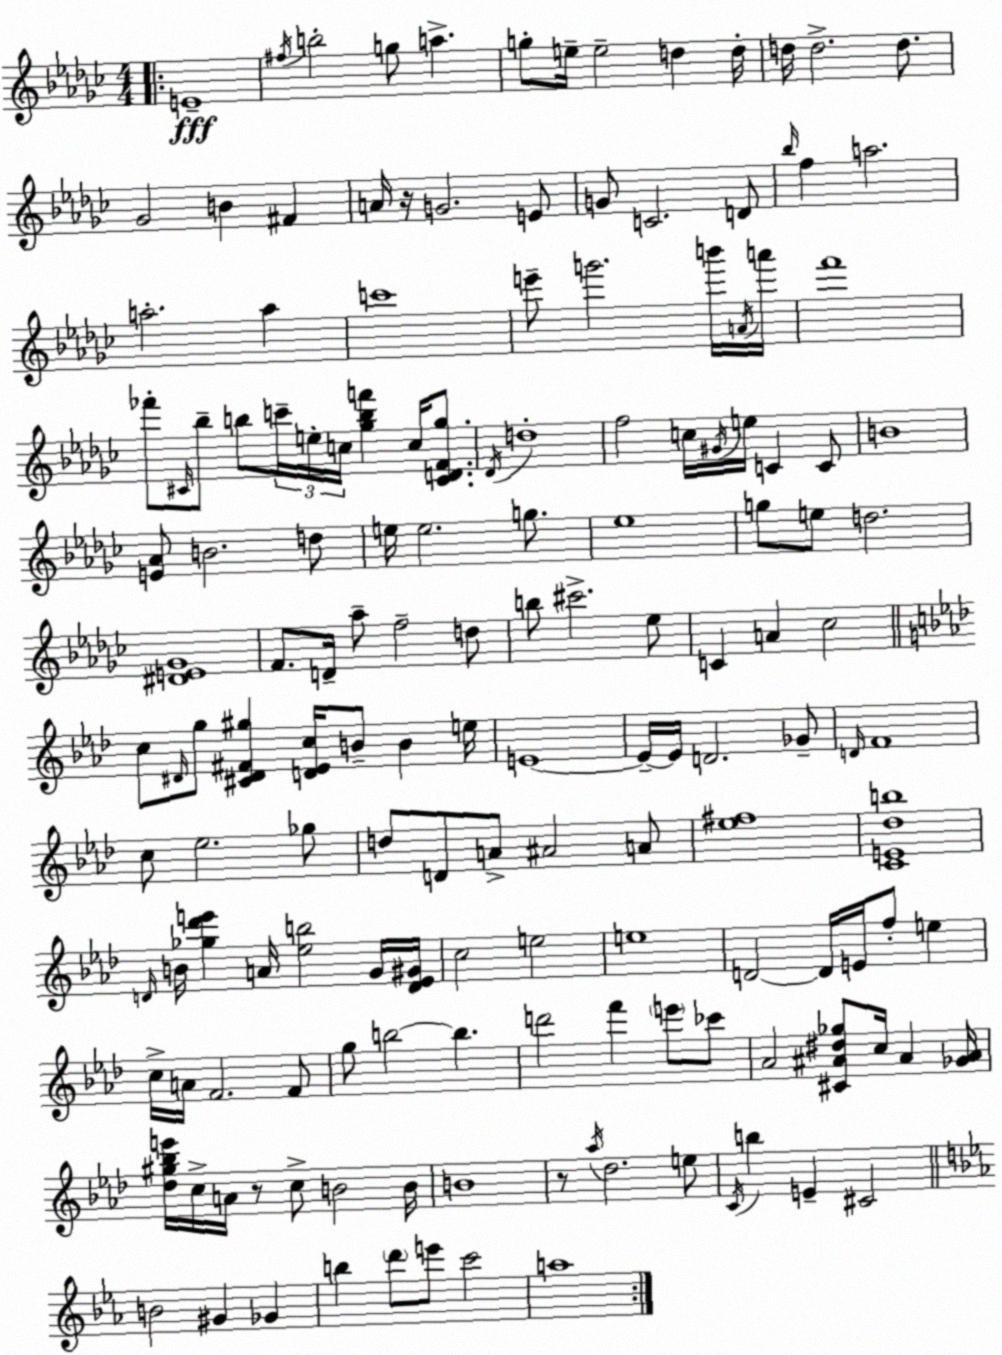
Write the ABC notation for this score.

X:1
T:
M:4/4
L:1/8
K:Ebm
|: !fff!!tenuto!=E8 | {/^f/2} .=b4 =g !accent!=a3 | .=g !tenuto!=e/2 !tenuto!=e4 =d2 .=d/2 | =d/2 !accent!=d6 =d3/2 |
G4 =B2 ^F2 | =A/2 z/2 =G6 =E | =G =C6 =D | {b/2} f2 =a6 |
.=a6 =a2 | =c'8 | !tenuto!=e' =g'6 =b'/2 {/=A/2} =a'/2 | f'8 |
._f' {^C/2} !tenuto!b =b (3!tenuto!=c'/2 .=e/2 =c/2 [g=b=f']2 =c/2 [^C=D=Fg]3/2 | {/D/2} .=d8 | f4 =c/2 {/^G/2} =e/2 =C2 =C | =B8 |
[=EA] =B6 =d | =e/2 =e6 =g3/2 | e8 | =g =e =d6 |
[^D=EG]8 | F3/2 !tenuto!=D/2 !tenuto!a !tenuto!f4 =d | =b !accent!^c'6 e | =C2 =A2 _c4 ||
K:Ab
c {^D/2} g [^C^D^F^g]2 [=DE=c]/2 !tenuto!=B =B2 =e/2 | =E8- | !tenuto!=E/2- =E/2 =D6 !tenuto!_G | {=D/2} F8 |
c e6 _g | =d =D !accent!=A ^A4 =A | [e^f]8 | [C=Ed=b]8 |
{=D/2} =B/2 [_g_d'=e']2 =A/2 [_e=b]4 =G/2 [=D_E^G]/2 | c4 =e4 | =e8 | =D4- =D/2 =E/2 .f =e2 |
!accent!c/2 =A/2 F6 F | g =b4- =b3 | =d'4 f'2 =e' _c' | A4 [^C^A^d_g] =c/2 ^A2 [_G^A]/2 |
[d^gb=e']/2 !accent!c/2 =A/2 z !accent!c =B4 =B/2 | =B8 | z {/a/2} d6 =e | {/C/2} =b2 !tenuto!=E2 ^C4 ||
K:Cm
=B4 ^G2 _G2 | =b2 d' =e' c'4 | =a8 :|